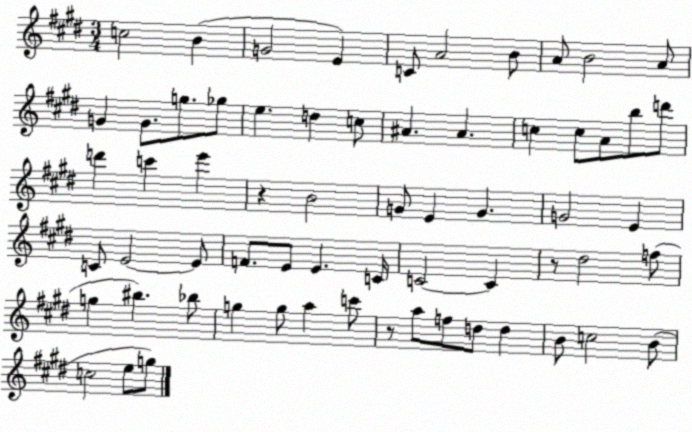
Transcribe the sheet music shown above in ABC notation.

X:1
T:
M:3/4
L:1/8
K:E
=c4 (B2 | =G4 E2) | =C A4 B | A B4 A |
=G2 =G3/2 =g3/2 _g | e3 =d2 =c | ^A3 ^A3 | =c2 =c A b =d' |
=d'2 =c'2 e'2 | z2 B4 | =G E2 =G3 | =G4 E2 |
=C E4- E | =F3/2 E E3 =C/2 | =C4- =C2 | z d4 (=f |
=g2 ^b3) _b | =g2 =g a2 =c' | z a =f =d =d2 | B =c4 (B |
=c4 e =g) |]